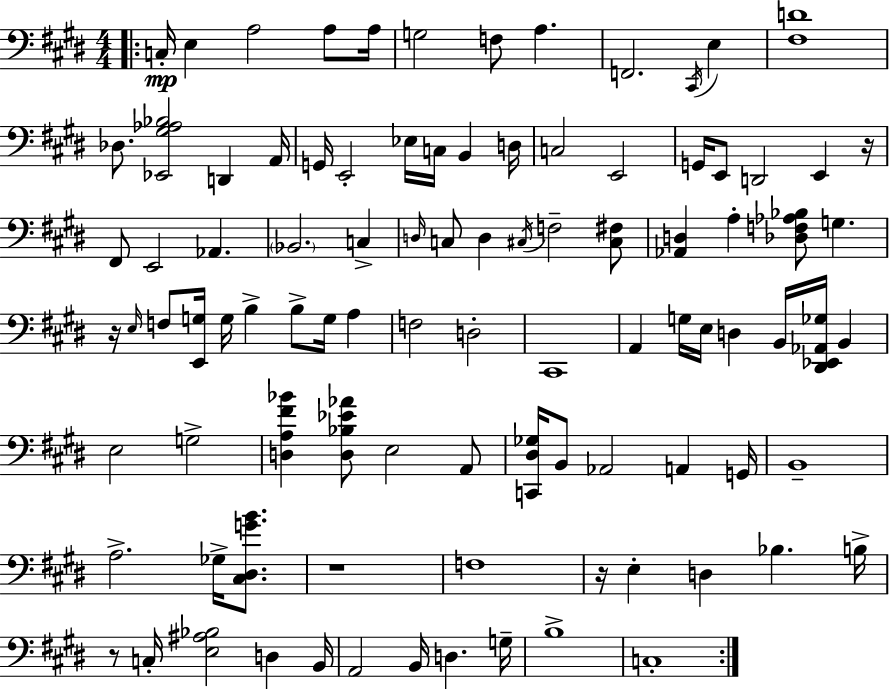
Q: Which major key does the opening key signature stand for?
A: E major